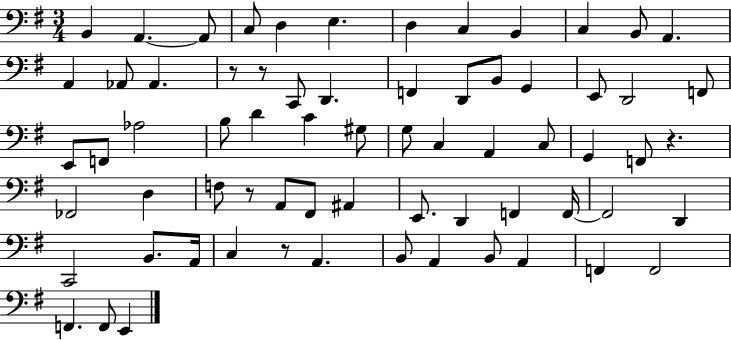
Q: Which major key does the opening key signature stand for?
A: G major